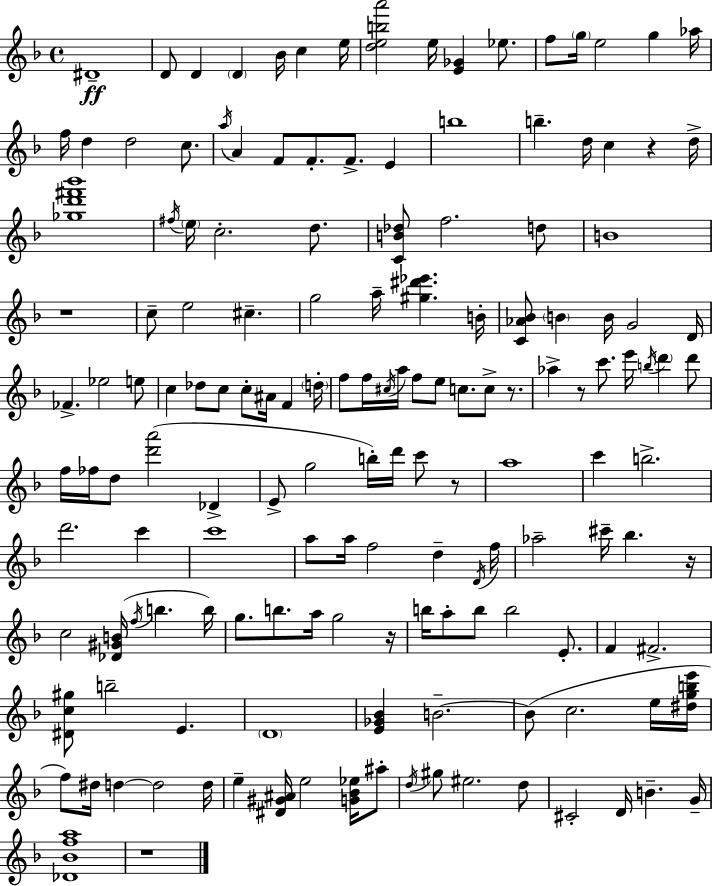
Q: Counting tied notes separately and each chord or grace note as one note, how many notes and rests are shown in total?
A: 154